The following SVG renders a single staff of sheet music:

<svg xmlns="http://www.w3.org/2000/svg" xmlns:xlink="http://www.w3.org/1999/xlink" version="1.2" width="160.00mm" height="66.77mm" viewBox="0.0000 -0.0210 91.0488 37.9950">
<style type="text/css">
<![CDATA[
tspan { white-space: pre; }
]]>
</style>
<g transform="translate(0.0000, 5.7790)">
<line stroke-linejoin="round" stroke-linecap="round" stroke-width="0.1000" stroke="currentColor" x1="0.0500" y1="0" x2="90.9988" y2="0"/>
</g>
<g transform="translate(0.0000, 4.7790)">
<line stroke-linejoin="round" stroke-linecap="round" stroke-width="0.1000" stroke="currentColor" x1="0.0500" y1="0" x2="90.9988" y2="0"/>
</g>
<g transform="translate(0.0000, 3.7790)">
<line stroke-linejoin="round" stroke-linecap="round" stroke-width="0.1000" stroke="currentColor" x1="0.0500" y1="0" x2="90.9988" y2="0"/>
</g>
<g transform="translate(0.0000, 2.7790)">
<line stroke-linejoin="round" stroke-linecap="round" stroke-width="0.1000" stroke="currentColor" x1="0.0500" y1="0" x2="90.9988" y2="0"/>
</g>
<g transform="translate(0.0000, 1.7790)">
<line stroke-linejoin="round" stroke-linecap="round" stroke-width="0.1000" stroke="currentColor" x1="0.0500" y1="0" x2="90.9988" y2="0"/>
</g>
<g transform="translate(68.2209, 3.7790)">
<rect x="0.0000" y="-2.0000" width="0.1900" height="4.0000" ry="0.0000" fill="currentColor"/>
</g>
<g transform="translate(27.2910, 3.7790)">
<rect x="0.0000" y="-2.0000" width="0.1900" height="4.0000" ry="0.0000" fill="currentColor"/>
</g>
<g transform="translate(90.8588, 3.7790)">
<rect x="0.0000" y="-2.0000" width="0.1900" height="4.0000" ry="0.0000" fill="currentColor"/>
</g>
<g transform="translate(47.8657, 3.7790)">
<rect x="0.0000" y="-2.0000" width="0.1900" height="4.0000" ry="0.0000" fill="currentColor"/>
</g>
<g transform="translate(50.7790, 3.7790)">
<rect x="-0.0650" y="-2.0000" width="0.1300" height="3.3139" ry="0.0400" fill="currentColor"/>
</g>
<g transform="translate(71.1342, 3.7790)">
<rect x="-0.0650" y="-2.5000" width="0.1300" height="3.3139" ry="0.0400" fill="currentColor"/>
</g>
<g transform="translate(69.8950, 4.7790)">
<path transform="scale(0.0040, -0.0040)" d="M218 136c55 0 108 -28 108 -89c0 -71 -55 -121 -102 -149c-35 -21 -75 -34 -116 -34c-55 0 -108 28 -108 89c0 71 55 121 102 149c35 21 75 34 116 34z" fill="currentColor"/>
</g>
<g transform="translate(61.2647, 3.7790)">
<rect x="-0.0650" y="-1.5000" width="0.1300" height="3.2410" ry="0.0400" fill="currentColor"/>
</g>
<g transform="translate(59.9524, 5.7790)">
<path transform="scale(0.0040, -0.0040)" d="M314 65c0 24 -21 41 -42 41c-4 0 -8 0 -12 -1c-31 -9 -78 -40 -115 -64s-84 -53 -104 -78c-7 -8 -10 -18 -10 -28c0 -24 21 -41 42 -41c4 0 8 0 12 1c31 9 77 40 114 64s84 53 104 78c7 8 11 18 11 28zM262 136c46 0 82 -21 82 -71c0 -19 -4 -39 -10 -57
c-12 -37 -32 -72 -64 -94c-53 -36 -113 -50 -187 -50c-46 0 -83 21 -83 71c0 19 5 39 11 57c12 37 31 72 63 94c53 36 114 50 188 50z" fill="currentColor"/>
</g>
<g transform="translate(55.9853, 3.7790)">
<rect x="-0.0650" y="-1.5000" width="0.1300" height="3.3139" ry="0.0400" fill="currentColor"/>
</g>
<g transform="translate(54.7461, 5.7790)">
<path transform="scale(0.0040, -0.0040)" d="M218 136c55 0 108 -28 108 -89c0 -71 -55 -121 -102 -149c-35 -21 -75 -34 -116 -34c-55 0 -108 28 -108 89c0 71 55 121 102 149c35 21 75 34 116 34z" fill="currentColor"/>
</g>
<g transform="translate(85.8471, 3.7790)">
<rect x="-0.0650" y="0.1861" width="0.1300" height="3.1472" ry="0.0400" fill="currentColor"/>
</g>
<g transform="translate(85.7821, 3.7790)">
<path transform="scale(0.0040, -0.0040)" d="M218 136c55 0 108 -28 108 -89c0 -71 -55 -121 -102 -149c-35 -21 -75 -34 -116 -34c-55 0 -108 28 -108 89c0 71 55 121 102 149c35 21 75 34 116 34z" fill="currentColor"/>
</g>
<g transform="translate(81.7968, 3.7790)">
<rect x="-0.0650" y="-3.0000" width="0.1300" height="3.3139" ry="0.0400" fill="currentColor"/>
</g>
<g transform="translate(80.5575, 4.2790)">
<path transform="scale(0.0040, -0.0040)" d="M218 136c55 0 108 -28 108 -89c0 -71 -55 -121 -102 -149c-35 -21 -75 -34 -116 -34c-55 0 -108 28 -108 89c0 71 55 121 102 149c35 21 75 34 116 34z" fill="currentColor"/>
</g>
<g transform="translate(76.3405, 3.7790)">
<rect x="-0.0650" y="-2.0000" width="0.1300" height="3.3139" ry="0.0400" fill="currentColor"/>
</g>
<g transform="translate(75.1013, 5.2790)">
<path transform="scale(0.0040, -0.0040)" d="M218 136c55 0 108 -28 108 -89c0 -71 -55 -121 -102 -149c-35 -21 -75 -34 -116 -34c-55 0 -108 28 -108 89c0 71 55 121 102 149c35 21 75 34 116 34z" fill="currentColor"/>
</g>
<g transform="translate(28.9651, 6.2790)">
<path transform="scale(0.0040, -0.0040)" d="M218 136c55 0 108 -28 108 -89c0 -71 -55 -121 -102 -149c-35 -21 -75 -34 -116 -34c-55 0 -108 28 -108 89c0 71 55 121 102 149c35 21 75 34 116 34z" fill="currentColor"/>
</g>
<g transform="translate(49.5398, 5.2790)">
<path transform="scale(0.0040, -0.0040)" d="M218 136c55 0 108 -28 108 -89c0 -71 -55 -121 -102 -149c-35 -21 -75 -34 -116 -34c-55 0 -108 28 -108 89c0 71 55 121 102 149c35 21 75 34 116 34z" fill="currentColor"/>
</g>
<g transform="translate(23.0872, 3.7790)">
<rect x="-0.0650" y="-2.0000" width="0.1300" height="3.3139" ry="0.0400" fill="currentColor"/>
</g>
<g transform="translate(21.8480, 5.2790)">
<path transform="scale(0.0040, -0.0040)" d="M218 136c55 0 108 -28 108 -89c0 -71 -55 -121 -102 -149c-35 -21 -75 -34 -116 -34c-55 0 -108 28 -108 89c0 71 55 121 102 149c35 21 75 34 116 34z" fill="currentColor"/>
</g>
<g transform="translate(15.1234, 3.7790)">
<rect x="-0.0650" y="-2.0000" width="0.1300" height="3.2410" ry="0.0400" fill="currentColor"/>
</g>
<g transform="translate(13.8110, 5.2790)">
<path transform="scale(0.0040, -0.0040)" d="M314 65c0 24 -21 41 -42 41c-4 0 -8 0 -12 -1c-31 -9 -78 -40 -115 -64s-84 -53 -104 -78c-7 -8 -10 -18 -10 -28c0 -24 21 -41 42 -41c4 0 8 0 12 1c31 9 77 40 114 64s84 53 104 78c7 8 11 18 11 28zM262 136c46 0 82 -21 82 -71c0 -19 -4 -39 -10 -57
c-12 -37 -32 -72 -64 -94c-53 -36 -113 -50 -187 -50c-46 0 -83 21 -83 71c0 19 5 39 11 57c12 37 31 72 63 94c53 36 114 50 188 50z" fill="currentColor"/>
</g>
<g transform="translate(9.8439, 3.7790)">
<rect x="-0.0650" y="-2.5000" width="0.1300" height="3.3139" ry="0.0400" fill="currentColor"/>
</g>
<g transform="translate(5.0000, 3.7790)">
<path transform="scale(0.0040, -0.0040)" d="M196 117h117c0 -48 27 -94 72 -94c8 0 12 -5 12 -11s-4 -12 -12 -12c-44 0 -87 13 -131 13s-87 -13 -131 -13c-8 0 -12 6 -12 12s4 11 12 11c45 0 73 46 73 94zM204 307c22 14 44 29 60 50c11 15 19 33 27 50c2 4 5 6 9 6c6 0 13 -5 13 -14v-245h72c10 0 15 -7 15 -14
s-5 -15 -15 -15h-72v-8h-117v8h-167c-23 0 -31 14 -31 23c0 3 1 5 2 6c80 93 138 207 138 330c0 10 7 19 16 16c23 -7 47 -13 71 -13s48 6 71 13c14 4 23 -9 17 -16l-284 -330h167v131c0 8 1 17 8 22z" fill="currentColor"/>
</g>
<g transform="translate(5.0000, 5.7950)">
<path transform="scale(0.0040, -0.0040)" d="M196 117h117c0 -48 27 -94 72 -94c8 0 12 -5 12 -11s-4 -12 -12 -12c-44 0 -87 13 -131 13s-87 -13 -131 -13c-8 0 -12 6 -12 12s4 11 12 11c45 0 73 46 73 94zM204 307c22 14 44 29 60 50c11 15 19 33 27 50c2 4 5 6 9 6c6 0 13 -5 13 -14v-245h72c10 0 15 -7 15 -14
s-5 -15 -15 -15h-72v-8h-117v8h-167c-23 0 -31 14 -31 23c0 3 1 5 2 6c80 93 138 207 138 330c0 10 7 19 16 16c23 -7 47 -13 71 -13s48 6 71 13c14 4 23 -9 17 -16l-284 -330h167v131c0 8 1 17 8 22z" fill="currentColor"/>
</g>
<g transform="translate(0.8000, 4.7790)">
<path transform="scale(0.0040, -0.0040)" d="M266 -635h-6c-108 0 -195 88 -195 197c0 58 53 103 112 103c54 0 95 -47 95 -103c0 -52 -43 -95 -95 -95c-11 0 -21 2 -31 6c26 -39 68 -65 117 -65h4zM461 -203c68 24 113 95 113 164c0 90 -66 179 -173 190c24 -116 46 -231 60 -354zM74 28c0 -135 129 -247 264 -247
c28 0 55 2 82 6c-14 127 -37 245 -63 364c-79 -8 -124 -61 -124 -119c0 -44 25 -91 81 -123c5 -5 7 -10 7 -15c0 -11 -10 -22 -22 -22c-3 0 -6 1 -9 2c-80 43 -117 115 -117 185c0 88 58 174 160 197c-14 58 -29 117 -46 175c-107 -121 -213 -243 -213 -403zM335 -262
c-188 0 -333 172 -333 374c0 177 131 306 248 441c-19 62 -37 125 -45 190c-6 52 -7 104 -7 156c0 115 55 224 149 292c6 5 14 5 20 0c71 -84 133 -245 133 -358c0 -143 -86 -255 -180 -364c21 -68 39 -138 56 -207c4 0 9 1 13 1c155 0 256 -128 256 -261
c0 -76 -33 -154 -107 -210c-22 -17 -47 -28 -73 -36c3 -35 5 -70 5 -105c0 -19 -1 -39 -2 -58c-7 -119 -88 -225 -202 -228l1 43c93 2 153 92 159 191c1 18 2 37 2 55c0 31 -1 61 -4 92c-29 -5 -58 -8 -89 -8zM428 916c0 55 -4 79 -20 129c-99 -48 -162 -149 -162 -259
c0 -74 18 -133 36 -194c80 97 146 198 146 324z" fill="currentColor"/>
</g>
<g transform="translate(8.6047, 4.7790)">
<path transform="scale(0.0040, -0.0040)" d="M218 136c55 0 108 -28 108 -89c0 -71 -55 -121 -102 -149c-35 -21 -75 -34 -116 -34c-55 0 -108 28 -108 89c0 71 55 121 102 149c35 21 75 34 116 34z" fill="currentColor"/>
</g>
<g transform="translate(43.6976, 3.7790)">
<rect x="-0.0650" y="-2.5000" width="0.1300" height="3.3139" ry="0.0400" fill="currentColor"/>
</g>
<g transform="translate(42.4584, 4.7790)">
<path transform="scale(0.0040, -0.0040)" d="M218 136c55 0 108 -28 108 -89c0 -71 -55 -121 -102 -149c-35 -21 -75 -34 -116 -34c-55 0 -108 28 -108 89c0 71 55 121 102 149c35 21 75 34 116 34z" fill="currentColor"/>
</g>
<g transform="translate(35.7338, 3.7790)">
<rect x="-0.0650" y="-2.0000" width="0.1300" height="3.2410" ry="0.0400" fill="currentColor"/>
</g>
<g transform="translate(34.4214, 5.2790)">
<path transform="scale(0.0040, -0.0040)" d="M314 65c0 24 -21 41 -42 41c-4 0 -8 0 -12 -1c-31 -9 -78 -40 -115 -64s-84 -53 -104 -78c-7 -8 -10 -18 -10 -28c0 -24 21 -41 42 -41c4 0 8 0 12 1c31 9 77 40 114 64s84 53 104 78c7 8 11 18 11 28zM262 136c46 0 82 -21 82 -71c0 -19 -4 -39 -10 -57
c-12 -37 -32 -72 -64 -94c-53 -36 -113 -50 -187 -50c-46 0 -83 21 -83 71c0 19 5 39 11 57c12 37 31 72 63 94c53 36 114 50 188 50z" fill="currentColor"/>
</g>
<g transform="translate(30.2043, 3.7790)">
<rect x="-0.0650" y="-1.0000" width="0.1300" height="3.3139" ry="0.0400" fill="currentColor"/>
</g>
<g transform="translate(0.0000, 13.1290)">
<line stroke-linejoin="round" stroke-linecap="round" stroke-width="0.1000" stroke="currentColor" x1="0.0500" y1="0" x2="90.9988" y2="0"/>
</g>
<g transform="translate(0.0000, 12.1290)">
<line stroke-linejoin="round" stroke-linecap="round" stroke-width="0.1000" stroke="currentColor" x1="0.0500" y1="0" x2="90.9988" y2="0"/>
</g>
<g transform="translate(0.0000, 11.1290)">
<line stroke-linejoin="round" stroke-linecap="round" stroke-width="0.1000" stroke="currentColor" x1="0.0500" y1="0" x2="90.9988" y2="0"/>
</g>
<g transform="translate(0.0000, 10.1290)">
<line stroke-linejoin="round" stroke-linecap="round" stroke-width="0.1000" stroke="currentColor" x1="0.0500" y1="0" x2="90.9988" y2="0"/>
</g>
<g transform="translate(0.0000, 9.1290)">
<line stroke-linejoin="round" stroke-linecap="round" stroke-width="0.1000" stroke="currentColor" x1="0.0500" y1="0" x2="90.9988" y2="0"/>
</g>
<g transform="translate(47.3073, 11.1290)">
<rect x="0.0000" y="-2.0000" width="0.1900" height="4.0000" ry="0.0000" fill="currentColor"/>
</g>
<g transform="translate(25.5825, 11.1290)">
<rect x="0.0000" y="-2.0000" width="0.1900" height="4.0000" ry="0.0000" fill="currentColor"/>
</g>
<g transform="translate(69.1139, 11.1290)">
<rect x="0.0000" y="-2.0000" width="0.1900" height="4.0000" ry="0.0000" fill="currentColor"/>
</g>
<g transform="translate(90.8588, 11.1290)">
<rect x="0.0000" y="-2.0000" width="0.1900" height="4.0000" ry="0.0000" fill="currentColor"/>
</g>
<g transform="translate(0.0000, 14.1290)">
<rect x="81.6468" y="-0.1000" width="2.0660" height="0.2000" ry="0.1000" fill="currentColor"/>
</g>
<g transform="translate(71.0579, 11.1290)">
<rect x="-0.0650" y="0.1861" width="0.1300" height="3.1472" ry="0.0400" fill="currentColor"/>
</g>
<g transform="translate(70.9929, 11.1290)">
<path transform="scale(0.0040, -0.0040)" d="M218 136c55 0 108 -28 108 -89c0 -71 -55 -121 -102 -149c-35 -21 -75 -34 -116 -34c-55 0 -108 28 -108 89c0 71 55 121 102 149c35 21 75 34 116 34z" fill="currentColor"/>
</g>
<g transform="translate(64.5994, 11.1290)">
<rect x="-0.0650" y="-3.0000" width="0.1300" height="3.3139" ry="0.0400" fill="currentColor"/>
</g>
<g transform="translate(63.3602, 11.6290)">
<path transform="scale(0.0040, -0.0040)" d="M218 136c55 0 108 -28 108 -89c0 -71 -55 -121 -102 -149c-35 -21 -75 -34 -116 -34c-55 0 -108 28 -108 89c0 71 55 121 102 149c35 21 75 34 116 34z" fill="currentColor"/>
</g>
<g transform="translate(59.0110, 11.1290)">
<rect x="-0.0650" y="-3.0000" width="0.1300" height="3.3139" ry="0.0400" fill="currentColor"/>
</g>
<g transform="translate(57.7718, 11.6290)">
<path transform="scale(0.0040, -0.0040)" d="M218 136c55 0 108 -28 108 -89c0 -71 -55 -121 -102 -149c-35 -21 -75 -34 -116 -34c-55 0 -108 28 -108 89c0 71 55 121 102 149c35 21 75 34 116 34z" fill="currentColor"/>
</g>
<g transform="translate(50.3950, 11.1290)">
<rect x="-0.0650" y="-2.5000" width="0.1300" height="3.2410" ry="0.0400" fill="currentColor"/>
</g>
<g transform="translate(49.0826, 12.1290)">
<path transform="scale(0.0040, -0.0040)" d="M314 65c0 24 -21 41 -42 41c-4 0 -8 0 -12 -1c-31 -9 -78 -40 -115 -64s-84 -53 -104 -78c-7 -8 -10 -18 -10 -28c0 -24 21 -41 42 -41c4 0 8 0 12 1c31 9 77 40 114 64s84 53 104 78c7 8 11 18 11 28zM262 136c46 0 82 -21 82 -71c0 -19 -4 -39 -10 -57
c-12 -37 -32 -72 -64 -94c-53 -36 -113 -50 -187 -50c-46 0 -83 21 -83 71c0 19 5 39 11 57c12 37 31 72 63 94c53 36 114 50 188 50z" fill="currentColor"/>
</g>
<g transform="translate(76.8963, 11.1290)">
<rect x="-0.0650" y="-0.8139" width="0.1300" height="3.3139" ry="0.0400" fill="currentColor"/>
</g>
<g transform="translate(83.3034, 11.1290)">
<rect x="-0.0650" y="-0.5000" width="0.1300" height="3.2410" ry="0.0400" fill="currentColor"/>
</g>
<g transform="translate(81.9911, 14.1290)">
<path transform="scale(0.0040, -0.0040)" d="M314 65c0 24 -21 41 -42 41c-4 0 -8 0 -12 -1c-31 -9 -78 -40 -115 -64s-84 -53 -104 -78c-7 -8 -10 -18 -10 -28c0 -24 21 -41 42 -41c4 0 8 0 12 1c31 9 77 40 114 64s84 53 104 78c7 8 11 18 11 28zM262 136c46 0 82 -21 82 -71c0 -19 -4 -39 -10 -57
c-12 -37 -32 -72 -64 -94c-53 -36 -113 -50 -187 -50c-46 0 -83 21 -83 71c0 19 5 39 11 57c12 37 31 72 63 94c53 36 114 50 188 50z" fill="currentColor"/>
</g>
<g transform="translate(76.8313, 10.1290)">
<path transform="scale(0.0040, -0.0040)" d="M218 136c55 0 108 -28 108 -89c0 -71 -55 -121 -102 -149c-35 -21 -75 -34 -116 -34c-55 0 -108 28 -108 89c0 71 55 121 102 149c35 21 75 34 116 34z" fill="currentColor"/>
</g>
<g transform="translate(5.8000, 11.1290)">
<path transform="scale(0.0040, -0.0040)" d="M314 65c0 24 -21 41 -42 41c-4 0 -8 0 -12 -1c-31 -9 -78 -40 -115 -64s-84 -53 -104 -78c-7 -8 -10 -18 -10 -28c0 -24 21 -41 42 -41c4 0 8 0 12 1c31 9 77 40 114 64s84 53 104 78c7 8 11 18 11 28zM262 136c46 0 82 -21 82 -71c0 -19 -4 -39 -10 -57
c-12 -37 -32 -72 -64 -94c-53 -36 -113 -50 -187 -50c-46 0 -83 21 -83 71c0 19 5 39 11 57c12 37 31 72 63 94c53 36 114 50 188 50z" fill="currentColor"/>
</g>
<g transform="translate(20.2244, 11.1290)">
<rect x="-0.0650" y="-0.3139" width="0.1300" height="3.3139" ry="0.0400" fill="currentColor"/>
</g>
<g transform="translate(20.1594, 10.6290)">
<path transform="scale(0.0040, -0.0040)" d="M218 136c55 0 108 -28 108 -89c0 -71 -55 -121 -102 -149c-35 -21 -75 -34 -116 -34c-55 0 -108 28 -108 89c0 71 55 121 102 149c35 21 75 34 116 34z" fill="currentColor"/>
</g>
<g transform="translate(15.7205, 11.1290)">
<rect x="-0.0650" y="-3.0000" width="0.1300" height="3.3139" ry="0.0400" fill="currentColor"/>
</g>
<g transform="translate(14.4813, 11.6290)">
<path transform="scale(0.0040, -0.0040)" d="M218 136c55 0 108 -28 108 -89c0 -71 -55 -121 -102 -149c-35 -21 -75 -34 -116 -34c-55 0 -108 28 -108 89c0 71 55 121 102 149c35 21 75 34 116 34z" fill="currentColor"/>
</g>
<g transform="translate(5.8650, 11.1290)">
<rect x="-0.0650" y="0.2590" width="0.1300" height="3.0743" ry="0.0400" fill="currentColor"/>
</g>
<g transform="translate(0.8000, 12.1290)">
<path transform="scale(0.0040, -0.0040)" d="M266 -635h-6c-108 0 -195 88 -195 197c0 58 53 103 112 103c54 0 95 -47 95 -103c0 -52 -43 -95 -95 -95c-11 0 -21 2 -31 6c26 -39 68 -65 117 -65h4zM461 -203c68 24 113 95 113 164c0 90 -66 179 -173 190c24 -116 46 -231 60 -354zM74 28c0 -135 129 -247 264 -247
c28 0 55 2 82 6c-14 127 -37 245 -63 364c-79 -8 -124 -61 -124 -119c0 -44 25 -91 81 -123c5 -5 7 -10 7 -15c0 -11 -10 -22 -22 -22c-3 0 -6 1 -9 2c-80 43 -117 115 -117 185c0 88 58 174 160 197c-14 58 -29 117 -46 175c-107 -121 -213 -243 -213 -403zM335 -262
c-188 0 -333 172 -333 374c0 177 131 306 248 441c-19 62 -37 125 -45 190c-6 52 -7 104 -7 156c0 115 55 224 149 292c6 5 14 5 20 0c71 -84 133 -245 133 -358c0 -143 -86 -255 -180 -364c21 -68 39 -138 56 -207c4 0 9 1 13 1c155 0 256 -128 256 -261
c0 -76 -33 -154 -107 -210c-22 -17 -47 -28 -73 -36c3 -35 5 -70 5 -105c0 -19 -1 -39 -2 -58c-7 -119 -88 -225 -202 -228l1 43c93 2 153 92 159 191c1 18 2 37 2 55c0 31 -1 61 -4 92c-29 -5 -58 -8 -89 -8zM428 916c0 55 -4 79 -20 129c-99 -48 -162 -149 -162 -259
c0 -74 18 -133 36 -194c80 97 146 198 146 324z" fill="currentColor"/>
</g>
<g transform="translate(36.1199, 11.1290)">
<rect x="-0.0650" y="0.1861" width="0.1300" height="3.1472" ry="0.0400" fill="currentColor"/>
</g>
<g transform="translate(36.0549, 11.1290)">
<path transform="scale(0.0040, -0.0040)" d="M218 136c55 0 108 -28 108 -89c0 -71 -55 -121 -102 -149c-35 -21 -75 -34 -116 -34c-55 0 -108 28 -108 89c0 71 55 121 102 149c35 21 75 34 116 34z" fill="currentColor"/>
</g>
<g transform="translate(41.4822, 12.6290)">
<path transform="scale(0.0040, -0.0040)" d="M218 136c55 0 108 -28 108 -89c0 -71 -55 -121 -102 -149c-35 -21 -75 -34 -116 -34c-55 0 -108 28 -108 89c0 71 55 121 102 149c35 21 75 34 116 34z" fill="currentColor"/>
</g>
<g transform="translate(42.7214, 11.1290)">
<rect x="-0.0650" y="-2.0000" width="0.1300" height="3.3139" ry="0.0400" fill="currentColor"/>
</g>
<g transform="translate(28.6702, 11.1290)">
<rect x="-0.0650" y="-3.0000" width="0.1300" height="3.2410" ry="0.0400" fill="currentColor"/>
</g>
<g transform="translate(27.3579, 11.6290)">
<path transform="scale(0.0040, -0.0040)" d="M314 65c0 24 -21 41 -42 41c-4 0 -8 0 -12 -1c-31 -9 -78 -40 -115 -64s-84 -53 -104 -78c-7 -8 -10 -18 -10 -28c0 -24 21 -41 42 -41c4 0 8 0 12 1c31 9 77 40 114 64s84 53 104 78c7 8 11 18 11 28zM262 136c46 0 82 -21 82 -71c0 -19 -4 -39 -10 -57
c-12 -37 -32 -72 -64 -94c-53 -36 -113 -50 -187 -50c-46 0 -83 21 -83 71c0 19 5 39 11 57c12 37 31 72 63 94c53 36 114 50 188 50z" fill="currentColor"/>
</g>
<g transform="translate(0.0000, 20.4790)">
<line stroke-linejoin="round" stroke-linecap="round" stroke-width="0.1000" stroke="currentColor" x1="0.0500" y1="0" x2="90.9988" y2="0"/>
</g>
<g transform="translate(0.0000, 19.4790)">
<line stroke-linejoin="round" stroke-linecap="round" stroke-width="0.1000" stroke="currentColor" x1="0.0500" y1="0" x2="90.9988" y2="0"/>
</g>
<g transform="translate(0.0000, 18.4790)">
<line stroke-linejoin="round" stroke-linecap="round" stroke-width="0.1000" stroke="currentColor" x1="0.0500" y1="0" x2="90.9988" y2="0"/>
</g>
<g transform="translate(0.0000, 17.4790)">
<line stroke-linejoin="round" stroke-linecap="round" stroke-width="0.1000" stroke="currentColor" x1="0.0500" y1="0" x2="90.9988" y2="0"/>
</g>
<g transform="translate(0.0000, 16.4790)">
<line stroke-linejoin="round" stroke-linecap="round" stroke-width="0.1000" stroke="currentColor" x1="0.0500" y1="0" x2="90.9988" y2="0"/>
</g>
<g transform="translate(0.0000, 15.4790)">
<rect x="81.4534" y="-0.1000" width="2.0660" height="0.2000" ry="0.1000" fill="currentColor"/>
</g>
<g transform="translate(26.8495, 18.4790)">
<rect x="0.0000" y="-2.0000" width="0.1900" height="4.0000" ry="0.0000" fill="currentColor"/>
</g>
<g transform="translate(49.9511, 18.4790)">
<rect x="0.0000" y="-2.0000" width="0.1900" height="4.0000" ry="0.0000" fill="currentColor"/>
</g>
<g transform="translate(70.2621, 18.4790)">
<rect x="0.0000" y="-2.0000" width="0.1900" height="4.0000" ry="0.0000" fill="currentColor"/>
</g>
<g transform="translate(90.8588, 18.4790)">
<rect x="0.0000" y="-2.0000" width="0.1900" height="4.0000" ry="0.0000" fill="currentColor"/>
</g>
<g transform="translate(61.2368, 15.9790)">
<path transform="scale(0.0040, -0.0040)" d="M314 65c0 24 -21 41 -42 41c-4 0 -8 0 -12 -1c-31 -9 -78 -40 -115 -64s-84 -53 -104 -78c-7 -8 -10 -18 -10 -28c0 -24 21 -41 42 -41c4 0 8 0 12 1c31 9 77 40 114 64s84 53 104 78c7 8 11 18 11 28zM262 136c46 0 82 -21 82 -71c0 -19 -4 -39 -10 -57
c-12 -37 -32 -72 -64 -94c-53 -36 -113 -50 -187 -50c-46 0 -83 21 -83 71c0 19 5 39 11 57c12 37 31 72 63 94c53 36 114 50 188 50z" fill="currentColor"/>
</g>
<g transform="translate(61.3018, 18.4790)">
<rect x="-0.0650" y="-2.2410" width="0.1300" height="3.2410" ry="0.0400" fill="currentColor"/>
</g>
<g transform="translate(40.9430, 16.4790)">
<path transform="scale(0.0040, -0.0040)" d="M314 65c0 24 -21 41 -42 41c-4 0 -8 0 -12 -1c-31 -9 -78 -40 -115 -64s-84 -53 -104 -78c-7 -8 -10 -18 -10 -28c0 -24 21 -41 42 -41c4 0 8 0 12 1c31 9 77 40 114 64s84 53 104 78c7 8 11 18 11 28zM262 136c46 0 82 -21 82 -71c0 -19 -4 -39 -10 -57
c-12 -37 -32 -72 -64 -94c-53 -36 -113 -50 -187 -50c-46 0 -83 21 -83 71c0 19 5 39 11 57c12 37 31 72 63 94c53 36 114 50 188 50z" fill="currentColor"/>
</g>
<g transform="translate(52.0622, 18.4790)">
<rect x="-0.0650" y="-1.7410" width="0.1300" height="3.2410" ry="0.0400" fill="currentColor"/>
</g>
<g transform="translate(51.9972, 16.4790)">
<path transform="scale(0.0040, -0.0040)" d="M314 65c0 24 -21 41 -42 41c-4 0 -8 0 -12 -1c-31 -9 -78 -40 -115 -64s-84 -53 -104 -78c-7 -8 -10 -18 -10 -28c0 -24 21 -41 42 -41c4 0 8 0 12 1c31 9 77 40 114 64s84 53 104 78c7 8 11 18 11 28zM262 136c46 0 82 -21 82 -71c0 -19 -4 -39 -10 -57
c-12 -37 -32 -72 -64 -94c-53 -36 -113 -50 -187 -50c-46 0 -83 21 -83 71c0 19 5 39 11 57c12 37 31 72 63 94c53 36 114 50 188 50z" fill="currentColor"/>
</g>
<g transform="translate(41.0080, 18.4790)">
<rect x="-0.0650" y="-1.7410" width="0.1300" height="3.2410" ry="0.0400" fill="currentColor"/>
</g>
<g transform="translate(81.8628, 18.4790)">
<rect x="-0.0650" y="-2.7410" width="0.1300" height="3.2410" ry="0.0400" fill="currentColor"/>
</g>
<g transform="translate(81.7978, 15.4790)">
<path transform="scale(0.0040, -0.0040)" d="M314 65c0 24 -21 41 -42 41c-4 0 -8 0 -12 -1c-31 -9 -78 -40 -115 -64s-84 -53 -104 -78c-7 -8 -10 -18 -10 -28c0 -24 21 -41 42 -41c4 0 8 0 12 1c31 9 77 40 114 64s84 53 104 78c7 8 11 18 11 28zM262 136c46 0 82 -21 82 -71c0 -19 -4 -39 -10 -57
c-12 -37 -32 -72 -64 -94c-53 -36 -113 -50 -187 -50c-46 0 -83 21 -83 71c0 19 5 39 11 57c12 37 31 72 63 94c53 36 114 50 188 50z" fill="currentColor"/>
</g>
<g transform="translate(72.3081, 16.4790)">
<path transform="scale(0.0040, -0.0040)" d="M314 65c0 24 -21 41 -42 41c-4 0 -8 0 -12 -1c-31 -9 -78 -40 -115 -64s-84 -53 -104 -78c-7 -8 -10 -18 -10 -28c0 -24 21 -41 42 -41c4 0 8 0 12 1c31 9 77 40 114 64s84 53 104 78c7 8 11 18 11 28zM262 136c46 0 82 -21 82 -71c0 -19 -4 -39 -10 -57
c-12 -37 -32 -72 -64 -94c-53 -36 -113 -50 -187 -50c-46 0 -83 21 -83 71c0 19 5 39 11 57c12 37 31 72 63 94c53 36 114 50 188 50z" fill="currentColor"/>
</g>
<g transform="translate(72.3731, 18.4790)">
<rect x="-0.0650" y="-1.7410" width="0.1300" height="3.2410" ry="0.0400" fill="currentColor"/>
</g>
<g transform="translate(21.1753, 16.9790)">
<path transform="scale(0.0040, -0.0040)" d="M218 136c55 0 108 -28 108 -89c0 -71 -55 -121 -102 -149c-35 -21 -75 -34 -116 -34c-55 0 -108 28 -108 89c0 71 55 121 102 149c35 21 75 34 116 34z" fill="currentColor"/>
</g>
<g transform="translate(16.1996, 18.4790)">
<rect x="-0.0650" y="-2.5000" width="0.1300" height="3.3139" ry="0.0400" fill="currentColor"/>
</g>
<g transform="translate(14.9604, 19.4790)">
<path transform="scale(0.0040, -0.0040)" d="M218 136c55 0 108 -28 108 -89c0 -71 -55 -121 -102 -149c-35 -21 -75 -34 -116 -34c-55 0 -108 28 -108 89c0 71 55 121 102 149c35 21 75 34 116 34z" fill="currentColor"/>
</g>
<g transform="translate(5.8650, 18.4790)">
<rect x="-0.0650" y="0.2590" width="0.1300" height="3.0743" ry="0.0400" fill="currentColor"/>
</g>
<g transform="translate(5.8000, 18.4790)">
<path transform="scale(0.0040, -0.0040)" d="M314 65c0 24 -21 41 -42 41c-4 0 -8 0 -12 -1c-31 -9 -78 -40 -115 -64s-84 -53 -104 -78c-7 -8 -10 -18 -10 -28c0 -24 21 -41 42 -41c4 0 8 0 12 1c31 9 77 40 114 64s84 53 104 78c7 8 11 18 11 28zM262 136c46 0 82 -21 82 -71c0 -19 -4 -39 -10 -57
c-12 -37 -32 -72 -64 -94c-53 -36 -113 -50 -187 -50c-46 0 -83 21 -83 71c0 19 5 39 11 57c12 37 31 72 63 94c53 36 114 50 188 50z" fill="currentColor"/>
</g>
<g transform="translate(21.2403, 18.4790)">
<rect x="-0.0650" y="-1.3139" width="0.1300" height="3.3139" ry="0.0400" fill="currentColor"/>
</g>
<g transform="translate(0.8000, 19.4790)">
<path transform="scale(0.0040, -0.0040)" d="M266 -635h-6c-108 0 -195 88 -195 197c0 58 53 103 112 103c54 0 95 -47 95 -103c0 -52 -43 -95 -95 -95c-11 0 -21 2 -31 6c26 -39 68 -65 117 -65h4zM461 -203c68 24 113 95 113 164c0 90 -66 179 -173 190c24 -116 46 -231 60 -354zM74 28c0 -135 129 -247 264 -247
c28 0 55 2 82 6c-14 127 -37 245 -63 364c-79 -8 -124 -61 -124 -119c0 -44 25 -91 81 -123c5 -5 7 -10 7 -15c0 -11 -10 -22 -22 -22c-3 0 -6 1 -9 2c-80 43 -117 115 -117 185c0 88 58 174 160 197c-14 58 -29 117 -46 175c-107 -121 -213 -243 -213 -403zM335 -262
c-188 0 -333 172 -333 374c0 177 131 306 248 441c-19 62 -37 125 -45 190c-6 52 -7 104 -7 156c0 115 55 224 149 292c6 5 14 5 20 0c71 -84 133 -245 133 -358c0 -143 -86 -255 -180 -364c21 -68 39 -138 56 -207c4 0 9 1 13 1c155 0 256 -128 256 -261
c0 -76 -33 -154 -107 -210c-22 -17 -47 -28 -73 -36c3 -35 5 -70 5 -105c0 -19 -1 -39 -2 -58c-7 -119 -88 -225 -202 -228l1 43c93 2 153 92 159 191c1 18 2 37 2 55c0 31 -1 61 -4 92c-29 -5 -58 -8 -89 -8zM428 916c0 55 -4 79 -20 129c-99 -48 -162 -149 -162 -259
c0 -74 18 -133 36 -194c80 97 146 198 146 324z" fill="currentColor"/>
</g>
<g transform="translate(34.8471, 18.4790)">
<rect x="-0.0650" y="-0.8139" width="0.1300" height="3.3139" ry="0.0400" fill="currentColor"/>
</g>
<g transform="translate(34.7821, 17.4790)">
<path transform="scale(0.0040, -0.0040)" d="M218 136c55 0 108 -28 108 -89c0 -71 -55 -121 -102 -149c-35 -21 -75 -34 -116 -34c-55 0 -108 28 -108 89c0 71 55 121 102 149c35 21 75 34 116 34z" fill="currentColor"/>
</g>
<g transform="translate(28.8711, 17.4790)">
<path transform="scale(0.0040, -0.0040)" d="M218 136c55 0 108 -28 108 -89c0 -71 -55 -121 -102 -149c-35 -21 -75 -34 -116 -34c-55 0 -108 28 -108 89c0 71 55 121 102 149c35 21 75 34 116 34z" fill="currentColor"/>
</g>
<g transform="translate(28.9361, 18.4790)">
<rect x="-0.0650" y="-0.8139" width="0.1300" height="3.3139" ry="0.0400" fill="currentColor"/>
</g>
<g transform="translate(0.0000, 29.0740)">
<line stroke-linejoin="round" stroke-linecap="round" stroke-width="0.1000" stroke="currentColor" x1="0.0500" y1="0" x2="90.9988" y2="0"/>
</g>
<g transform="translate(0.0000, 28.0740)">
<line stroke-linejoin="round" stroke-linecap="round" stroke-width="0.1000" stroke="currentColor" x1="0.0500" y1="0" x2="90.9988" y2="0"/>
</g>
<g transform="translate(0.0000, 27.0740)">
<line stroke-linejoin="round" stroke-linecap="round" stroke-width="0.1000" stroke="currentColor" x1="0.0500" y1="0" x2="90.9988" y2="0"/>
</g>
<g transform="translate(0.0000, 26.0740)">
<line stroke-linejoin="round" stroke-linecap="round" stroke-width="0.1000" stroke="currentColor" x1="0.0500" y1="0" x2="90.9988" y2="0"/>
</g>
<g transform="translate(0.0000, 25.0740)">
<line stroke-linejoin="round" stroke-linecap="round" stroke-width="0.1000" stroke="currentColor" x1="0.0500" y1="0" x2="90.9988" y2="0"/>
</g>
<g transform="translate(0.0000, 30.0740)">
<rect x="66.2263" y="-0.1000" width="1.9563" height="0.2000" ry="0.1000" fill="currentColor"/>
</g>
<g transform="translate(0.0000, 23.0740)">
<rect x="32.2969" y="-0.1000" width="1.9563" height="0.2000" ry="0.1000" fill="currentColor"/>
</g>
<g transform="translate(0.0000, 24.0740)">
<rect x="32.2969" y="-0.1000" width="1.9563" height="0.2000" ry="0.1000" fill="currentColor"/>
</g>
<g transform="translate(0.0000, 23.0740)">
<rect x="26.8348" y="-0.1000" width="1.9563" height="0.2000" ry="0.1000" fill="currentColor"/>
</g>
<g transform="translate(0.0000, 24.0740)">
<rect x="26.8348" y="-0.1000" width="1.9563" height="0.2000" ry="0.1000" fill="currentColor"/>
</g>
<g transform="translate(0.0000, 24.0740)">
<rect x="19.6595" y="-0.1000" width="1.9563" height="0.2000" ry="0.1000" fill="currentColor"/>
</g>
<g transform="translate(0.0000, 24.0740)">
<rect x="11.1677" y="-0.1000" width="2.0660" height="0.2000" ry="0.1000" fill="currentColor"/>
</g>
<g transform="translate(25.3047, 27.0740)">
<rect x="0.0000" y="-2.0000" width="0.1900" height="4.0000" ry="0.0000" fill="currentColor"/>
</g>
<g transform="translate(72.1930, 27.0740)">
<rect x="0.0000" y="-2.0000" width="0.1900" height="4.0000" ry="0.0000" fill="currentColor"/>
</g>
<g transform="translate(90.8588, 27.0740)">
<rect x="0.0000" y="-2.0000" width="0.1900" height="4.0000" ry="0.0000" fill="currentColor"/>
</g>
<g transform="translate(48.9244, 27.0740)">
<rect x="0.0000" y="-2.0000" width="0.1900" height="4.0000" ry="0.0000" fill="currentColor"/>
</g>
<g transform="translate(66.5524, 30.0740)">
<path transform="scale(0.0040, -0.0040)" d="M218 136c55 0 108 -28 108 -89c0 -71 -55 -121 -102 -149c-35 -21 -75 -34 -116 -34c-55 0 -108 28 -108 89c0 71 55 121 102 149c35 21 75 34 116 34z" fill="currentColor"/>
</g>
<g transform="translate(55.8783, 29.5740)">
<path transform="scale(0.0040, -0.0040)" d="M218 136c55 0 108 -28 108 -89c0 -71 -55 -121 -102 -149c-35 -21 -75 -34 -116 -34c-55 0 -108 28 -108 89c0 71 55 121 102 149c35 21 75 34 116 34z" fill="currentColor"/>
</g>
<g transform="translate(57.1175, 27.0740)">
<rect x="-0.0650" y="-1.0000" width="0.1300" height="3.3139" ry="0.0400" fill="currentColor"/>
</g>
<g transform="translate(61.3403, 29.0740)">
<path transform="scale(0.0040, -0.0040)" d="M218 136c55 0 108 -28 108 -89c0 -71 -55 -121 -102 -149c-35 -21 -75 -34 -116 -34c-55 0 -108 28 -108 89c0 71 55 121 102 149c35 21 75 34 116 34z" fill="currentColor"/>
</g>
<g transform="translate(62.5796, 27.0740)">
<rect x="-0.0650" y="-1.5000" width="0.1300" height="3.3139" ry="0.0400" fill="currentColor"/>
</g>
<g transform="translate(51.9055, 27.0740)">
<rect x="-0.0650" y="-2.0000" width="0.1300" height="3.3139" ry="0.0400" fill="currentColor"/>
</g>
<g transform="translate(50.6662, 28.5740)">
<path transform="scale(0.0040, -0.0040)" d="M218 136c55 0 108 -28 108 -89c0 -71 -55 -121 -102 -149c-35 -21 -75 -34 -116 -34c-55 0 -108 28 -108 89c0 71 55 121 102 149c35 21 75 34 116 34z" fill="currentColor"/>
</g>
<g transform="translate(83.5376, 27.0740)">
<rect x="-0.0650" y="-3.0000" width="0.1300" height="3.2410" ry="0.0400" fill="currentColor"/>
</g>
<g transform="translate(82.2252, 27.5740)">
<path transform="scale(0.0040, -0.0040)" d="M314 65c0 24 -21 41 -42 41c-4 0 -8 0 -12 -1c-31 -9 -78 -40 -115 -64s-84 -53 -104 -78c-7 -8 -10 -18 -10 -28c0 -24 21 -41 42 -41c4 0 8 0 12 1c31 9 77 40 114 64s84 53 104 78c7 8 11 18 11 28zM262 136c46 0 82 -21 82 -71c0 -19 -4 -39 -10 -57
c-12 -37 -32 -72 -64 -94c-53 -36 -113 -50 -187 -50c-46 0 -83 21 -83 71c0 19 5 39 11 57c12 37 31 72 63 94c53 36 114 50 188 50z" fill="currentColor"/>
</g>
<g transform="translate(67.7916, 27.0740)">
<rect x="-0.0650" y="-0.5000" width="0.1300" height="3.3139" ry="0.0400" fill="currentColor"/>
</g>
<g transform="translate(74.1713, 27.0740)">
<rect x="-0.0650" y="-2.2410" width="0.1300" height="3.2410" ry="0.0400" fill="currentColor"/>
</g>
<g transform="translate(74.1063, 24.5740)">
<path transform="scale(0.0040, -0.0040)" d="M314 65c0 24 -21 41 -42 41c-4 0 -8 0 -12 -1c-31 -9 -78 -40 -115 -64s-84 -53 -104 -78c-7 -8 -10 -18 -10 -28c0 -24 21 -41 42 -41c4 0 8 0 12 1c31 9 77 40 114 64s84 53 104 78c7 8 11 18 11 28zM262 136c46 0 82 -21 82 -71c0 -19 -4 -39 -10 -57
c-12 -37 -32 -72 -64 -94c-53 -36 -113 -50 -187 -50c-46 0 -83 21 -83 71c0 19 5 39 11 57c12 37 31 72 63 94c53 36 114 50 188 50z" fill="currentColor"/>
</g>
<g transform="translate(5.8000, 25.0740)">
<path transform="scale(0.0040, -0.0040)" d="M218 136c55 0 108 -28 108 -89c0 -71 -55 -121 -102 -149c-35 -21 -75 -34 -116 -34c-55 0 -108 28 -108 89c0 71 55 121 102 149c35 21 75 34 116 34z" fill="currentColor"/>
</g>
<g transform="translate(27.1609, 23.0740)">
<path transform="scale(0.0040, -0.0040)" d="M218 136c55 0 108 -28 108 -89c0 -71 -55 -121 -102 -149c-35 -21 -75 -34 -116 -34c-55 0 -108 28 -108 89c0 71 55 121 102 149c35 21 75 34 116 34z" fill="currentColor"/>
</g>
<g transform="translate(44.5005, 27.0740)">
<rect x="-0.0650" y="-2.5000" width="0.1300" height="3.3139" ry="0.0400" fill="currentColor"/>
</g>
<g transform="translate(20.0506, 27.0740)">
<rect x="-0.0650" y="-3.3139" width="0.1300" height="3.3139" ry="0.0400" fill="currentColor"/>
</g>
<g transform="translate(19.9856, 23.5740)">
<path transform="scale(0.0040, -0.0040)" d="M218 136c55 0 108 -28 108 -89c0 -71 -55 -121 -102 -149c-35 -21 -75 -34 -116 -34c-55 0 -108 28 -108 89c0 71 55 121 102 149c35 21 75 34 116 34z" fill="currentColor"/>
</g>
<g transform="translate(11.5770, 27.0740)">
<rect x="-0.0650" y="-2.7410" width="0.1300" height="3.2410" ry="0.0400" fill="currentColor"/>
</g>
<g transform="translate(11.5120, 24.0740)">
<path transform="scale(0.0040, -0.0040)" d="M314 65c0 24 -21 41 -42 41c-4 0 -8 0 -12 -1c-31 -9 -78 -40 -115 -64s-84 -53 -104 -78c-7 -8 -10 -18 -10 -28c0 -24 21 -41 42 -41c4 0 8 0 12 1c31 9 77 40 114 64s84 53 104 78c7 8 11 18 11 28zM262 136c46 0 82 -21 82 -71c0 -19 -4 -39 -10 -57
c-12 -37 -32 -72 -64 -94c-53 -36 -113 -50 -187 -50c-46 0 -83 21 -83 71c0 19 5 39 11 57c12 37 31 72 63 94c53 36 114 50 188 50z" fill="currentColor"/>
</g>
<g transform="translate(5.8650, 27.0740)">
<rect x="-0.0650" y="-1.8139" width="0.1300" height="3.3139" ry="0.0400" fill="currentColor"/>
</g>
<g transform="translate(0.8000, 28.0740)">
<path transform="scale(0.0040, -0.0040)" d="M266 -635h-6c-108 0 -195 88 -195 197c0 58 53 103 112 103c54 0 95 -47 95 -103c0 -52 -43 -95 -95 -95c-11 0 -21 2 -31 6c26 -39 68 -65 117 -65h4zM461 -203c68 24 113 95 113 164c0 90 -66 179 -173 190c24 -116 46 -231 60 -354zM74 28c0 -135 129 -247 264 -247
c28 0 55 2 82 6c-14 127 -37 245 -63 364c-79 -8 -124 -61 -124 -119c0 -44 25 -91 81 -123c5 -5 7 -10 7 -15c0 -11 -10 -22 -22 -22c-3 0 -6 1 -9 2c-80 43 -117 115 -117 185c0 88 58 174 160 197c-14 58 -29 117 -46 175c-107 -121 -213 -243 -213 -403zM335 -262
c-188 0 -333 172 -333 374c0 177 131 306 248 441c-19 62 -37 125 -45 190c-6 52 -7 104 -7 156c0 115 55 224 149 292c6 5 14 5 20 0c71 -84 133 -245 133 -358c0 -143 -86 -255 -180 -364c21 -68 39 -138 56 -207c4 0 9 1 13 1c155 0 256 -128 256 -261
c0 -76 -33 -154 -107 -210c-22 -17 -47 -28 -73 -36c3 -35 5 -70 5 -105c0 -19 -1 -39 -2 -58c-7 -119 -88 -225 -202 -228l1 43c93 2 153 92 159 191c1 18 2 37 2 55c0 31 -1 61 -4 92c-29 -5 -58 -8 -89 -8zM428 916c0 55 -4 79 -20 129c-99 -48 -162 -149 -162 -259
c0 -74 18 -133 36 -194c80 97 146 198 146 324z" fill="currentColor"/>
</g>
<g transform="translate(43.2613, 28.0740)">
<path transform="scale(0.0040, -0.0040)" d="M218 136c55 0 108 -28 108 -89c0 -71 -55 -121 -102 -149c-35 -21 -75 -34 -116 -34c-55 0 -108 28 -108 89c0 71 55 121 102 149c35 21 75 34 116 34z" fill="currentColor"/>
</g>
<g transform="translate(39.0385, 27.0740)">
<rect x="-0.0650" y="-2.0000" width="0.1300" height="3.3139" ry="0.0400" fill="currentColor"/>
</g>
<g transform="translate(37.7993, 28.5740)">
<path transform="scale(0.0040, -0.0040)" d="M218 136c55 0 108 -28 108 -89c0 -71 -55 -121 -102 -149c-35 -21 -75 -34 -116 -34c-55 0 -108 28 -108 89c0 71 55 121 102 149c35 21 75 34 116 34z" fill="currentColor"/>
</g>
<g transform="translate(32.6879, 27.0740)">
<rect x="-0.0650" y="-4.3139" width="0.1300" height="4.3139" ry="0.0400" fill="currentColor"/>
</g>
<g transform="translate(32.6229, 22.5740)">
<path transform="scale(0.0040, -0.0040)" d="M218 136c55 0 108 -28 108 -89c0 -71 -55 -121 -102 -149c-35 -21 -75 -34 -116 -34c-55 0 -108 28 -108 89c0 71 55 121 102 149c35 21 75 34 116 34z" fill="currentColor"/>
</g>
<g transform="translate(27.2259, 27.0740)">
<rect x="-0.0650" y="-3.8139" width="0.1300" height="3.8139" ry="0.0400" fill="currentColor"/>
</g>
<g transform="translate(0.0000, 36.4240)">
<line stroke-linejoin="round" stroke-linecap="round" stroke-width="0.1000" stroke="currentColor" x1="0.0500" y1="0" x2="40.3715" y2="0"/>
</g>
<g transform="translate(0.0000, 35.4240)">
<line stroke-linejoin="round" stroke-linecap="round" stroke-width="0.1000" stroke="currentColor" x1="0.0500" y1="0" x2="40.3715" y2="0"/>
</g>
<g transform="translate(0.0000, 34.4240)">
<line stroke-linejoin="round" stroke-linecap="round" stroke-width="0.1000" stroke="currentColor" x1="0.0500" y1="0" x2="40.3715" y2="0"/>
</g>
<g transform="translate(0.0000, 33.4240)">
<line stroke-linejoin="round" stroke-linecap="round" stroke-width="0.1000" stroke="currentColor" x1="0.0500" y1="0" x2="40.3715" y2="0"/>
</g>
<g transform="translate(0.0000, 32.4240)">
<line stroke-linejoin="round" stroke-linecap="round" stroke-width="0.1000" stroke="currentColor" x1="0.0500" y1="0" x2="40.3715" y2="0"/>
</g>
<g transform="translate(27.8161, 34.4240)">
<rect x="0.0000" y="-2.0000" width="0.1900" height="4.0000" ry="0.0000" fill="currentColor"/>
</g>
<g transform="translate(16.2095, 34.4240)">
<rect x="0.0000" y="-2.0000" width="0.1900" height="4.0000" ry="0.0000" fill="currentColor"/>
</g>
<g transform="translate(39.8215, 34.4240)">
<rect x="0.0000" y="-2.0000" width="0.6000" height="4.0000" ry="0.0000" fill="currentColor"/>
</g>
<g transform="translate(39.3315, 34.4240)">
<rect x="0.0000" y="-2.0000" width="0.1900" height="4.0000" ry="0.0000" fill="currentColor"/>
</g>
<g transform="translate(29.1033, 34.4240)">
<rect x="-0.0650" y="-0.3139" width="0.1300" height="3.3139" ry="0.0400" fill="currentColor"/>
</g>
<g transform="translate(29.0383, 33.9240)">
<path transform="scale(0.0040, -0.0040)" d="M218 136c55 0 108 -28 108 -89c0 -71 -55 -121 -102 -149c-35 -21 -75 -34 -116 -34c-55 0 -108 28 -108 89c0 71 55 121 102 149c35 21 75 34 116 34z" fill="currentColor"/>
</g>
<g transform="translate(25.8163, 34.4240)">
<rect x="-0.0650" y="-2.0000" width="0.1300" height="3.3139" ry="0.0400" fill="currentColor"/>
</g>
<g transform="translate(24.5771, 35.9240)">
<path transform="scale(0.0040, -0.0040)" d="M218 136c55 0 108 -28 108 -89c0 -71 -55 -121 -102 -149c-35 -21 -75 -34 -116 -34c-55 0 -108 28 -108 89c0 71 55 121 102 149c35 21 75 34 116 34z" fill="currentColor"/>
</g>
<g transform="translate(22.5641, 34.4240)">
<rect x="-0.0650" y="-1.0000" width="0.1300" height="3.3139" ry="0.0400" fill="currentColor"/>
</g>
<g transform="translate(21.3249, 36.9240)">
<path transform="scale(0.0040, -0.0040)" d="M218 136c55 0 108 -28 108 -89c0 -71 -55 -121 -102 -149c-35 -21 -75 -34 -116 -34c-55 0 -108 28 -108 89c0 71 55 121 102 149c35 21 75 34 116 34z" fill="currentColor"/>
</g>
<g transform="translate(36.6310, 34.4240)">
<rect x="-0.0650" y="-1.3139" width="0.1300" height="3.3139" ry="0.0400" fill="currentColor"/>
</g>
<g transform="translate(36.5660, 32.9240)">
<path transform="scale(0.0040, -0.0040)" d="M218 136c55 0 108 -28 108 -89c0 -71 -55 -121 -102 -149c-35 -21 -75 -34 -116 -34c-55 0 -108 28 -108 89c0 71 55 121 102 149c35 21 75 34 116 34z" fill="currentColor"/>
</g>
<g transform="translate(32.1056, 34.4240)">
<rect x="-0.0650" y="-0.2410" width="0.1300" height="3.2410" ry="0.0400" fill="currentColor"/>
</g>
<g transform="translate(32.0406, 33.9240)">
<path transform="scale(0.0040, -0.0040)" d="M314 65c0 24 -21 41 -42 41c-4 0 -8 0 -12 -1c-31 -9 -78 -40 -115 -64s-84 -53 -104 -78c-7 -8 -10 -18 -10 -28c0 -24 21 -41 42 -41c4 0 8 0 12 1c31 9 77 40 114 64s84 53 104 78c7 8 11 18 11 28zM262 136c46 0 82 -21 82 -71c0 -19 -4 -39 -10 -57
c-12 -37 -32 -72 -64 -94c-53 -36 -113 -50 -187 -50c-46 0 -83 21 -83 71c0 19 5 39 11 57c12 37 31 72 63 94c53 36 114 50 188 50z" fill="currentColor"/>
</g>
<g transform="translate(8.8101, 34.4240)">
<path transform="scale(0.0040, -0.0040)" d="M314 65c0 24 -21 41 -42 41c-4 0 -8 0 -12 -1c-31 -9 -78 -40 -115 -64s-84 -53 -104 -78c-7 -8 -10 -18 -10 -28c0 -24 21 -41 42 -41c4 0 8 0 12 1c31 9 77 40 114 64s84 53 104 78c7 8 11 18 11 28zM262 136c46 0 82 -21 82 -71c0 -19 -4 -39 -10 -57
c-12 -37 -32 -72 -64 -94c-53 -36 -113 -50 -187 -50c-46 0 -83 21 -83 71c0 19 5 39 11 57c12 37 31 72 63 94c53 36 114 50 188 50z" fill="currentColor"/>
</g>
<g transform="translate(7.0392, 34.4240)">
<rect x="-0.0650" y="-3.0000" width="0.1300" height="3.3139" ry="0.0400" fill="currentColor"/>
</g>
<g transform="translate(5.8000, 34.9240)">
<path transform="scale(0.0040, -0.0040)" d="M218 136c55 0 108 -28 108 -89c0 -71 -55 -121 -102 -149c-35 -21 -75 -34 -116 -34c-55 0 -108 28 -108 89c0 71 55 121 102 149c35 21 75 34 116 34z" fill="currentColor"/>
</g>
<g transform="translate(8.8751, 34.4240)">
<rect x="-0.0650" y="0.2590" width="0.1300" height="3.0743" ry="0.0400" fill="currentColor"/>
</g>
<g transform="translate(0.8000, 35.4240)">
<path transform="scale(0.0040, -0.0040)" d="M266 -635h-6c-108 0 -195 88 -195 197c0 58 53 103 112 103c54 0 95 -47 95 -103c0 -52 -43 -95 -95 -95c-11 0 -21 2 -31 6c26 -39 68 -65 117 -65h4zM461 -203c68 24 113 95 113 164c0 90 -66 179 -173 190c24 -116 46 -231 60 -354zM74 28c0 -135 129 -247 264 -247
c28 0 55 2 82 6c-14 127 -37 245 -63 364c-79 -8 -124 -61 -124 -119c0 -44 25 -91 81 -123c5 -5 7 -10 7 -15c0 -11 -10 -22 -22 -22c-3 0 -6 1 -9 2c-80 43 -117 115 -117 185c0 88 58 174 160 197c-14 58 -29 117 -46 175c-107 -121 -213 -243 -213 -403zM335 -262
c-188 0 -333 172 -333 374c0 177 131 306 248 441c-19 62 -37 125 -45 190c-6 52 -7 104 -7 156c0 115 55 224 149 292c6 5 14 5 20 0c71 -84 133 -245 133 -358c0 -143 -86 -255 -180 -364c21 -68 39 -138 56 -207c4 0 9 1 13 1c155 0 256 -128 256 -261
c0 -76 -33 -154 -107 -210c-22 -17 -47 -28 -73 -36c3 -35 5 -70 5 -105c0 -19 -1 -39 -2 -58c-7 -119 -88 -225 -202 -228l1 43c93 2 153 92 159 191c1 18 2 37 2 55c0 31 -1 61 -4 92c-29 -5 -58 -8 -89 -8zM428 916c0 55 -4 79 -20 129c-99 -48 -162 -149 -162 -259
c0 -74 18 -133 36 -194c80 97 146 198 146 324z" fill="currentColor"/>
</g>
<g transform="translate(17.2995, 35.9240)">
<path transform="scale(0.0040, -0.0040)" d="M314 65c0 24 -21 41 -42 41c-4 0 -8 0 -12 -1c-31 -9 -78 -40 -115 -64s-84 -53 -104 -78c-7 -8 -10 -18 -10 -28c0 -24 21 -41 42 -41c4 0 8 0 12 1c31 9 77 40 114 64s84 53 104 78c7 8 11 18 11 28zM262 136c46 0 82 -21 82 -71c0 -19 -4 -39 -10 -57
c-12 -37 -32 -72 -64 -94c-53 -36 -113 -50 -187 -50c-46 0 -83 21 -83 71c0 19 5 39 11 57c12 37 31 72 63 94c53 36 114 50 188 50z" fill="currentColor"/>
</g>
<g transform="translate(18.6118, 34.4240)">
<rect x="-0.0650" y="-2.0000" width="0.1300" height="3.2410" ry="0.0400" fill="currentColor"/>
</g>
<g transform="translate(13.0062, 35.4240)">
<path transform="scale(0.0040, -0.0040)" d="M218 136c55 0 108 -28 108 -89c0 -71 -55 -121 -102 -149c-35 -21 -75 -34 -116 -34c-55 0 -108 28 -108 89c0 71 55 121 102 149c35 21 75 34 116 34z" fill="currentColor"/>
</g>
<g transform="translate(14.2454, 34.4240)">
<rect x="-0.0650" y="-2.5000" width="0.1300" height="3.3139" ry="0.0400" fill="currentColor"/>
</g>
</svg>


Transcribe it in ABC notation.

X:1
T:
M:4/4
L:1/8
K:C
G2 F4 F2 | D2 F4 G2 | F2 E2 E4 | G2 F2 A2 B2 |
B4 A2 c2 | A4 B2 F2 | G4 A2 A2 | B2 d2 C4 |
B4 G2 e2 | d2 d2 f4 | f4 g4 | f4 a4 |
f2 a4 b2 | c'2 d'2 F2 G2 | F2 D2 E2 C2 | g4 A4 |
A2 B4 G2 | F4 D2 F2 | c2 c4 e2 |]